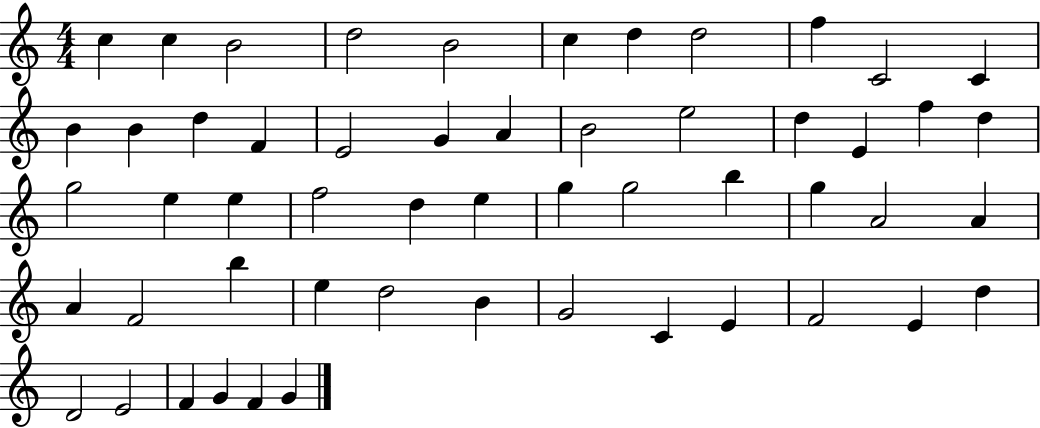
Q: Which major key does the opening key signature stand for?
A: C major